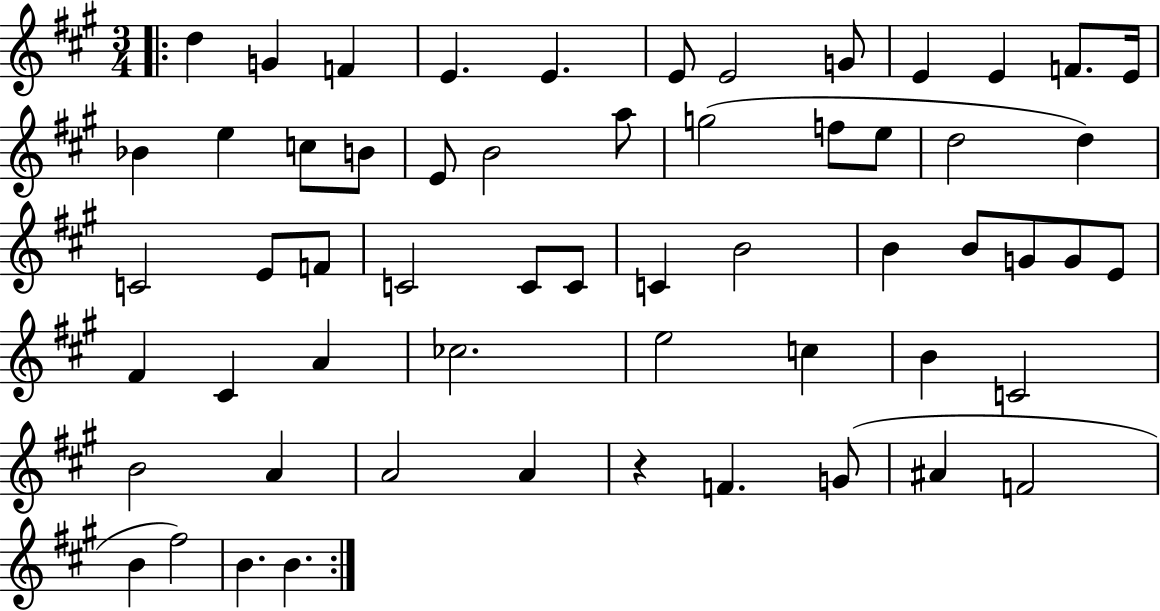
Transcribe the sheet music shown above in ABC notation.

X:1
T:
M:3/4
L:1/8
K:A
|: d2 =G2 =F2 | E3 E3 | E E4 =G | E2 E2 =F3/2 E/2 |
_B2 e2 =c =B | E B4 a | (=g4 =f e | d4 d2) |
=C4 E =F | =C4 =C =C | =C2 B4 | B2 B =G =G E |
F2 C2 A2 | _c6 | e4 =c2 | B2 =C4 |
B4 A2 | A4 A2 | z2 =F3 (=G | ^A2 =F4 |
B2 f4) | B3 B3 :|